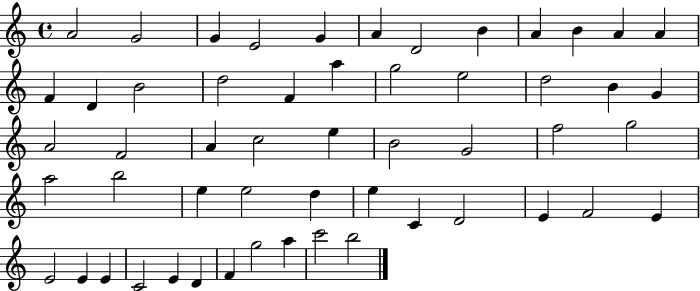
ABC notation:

X:1
T:
M:C
L:1/8
K:C
A4 G4 | G2 E4 G2 | A2 D4 B2 | A2 B2 A2 A2 |
F2 D2 B4 | d4 F2 a2 | g4 e4 | d4 B2 G2 |
A4 F4 | A2 c4 e2 | B4 G4 | f4 g4 |
a4 b4 | e2 e4 d2 | e2 C2 D4 | E2 F4 E2 |
E4 E2 E2 | C4 E2 D2 | F2 g4 a2 | c'4 b4 |]